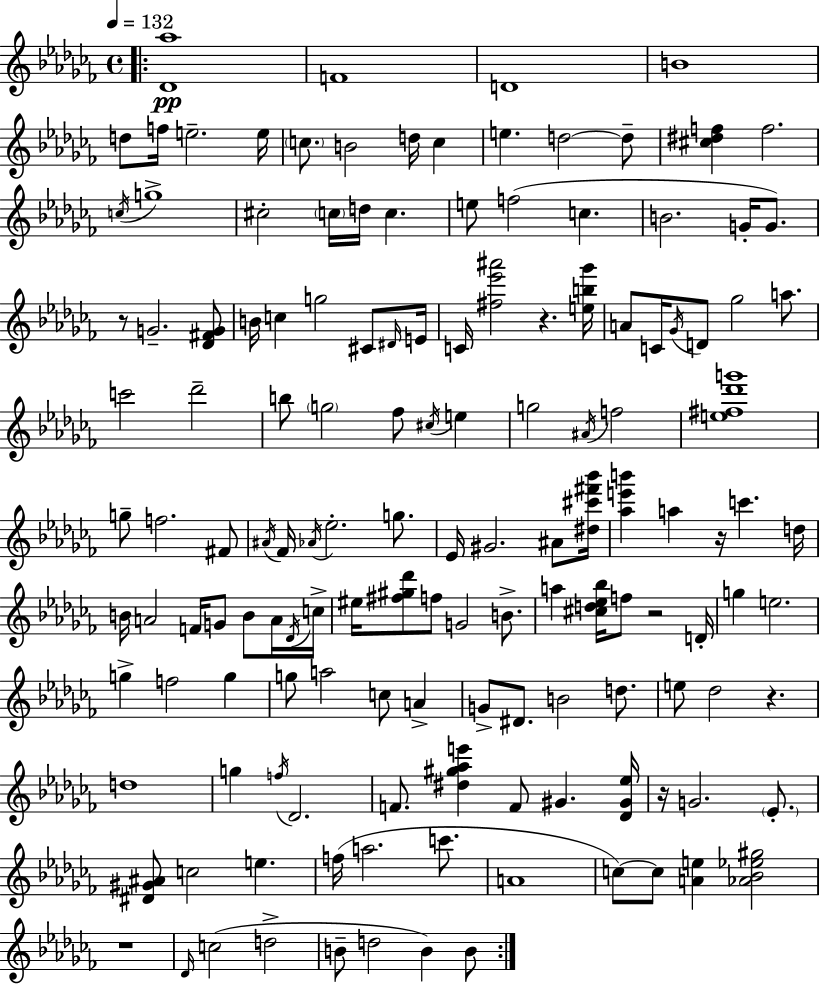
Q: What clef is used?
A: treble